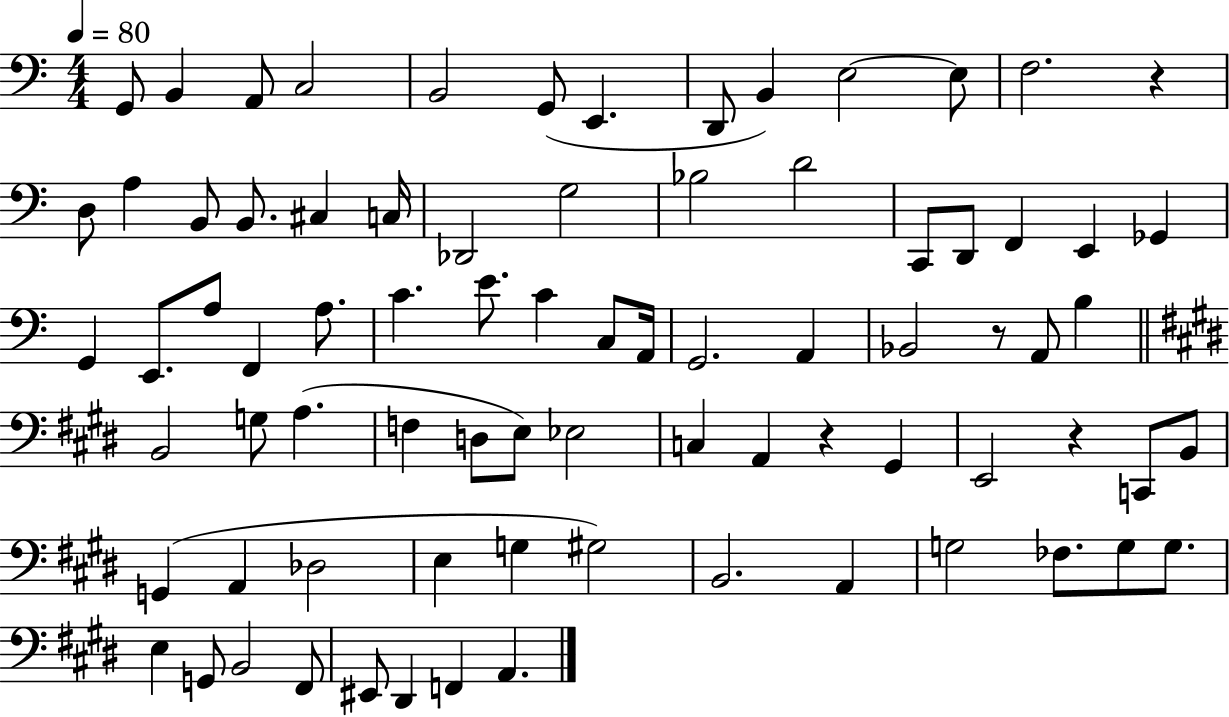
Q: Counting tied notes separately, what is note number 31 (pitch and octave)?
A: F2